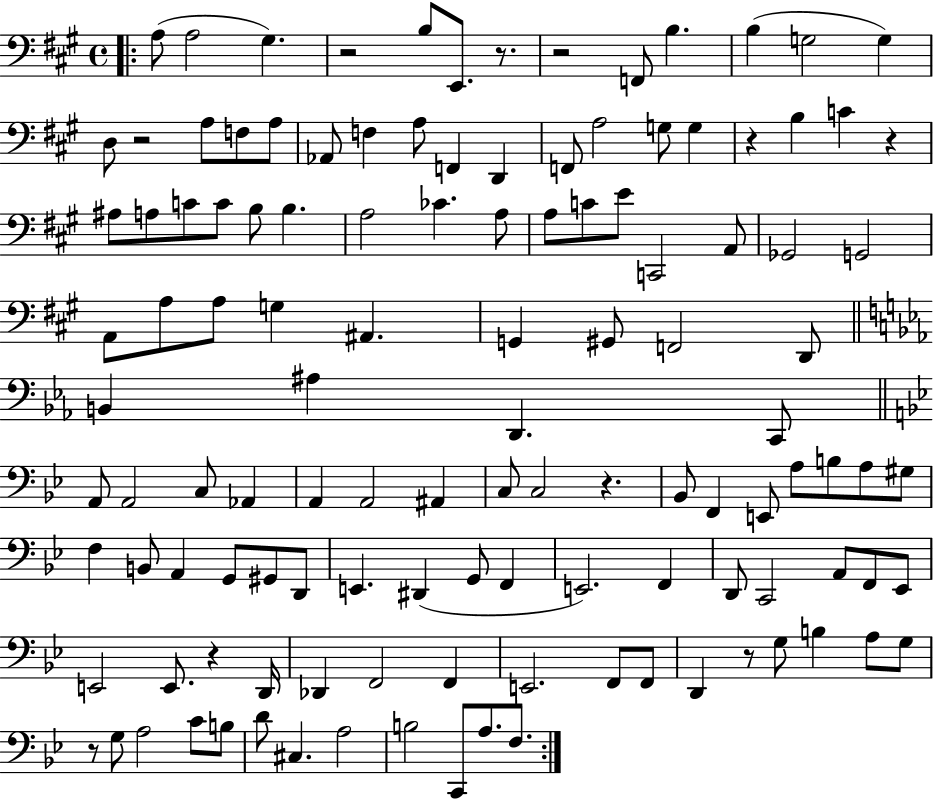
A3/e A3/h G#3/q. R/h B3/e E2/e. R/e. R/h F2/e B3/q. B3/q G3/h G3/q D3/e R/h A3/e F3/e A3/e Ab2/e F3/q A3/e F2/q D2/q F2/e A3/h G3/e G3/q R/q B3/q C4/q R/q A#3/e A3/e C4/e C4/e B3/e B3/q. A3/h Cb4/q. A3/e A3/e C4/e E4/e C2/h A2/e Gb2/h G2/h A2/e A3/e A3/e G3/q A#2/q. G2/q G#2/e F2/h D2/e B2/q A#3/q D2/q. C2/e A2/e A2/h C3/e Ab2/q A2/q A2/h A#2/q C3/e C3/h R/q. Bb2/e F2/q E2/e A3/e B3/e A3/e G#3/e F3/q B2/e A2/q G2/e G#2/e D2/e E2/q. D#2/q G2/e F2/q E2/h. F2/q D2/e C2/h A2/e F2/e Eb2/e E2/h E2/e. R/q D2/s Db2/q F2/h F2/q E2/h. F2/e F2/e D2/q R/e G3/e B3/q A3/e G3/e R/e G3/e A3/h C4/e B3/e D4/e C#3/q. A3/h B3/h C2/e A3/e. F3/e.